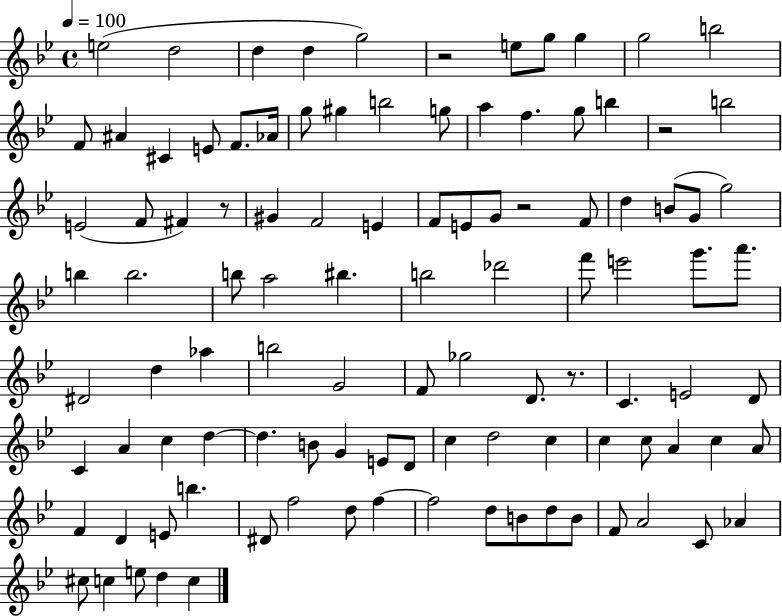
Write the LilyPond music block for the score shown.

{
  \clef treble
  \time 4/4
  \defaultTimeSignature
  \key bes \major
  \tempo 4 = 100
  e''2( d''2 | d''4 d''4 g''2) | r2 e''8 g''8 g''4 | g''2 b''2 | \break f'8 ais'4 cis'4 e'8 f'8. aes'16 | g''8 gis''4 b''2 g''8 | a''4 f''4. g''8 b''4 | r2 b''2 | \break e'2( f'8 fis'4) r8 | gis'4 f'2 e'4 | f'8 e'8 g'8 r2 f'8 | d''4 b'8( g'8 g''2) | \break b''4 b''2. | b''8 a''2 bis''4. | b''2 des'''2 | f'''8 e'''2 g'''8. a'''8. | \break dis'2 d''4 aes''4 | b''2 g'2 | f'8 ges''2 d'8. r8. | c'4. e'2 d'8 | \break c'4 a'4 c''4 d''4~ | d''4. b'8 g'4 e'8 d'8 | c''4 d''2 c''4 | c''4 c''8 a'4 c''4 a'8 | \break f'4 d'4 e'8 b''4. | dis'8 f''2 d''8 f''4~ | f''2 d''8 b'8 d''8 b'8 | f'8 a'2 c'8 aes'4 | \break cis''8 c''4 e''8 d''4 c''4 | \bar "|."
}